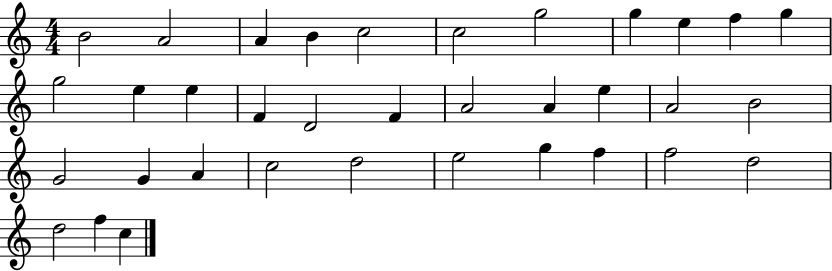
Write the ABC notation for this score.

X:1
T:
M:4/4
L:1/8
K:C
B4 A4 | A2 B2 c4 | c4 g4 | g2 e2 f2 g2 |
g4 e2 e2 | F2 D4 F2 | A4 A2 e2 | A4 B4 |
G4 G2 A2 | c4 d4 | e4 g2 f2 | f4 d4 |
d4 f2 c2 |]